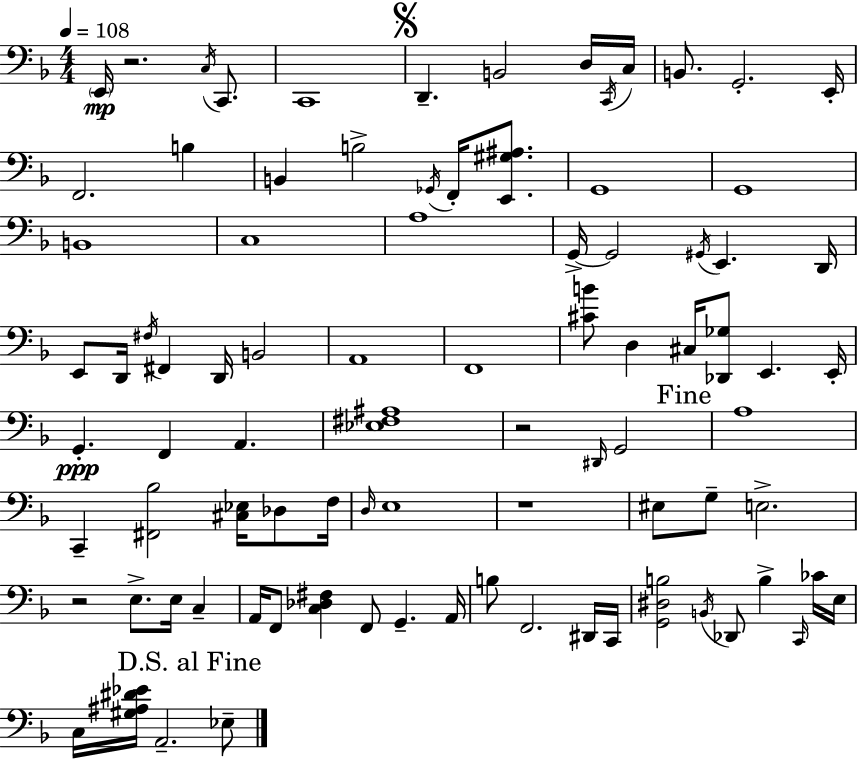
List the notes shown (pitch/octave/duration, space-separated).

E2/s R/h. {C3/s} C2/e. C2/w D2/q. B2/h D3/s {C2/s} C3/s B2/e. G2/h. E2/s F2/h. B3/q B2/q B3/h {Gb2/s} F2/s [E2,G#3,A#3]/e. G2/w G2/w B2/w C3/w A3/w G2/s G2/h {G#2/s} E2/q. D2/s E2/e D2/s {F#3/s} F#2/q D2/s B2/h A2/w F2/w [C#4,B4]/e D3/q C#3/s [Db2,Gb3]/e E2/q. E2/s G2/q. F2/q A2/q. [Eb3,F#3,A#3]/w R/h {D#2/s} G2/h A3/w C2/q [F#2,Bb3]/h [C#3,Eb3]/s Db3/e F3/s {D3/s} E3/w R/w E#3/e G3/e E3/h. R/h E3/e. E3/s C3/q A2/s F2/e [C3,Db3,F#3]/q F2/e G2/q. A2/s B3/e F2/h. D#2/s C2/s [G2,D#3,B3]/h {B2/s} Db2/e B3/q {C2/s} Cb4/s E3/s C3/s [G#3,A#3,D#4,Eb4]/s A2/h. Eb3/e